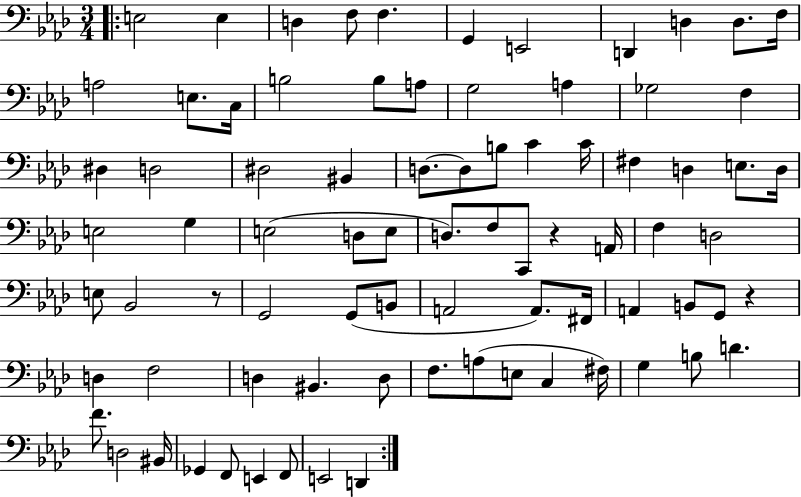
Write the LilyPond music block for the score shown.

{
  \clef bass
  \numericTimeSignature
  \time 3/4
  \key aes \major
  \repeat volta 2 { \bar ".|:" e2 e4 | d4 f8 f4. | g,4 e,2 | d,4 d4 d8. f16 | \break a2 e8. c16 | b2 b8 a8 | g2 a4 | ges2 f4 | \break dis4 d2 | dis2 bis,4 | d8.~ d8 b8 c'4 c'16 | fis4 d4 e8. d16 | \break e2 g4 | e2( d8 e8 | d8.) f8 c,8 r4 a,16 | f4 d2 | \break e8 bes,2 r8 | g,2 g,8( b,8 | a,2 a,8.) fis,16 | a,4 b,8 g,8 r4 | \break d4 f2 | d4 bis,4. d8 | f8. a8( e8 c4 fis16) | g4 b8 d'4. | \break f'8. d2 bis,16 | ges,4 f,8 e,4 f,8 | e,2 d,4 | }
}